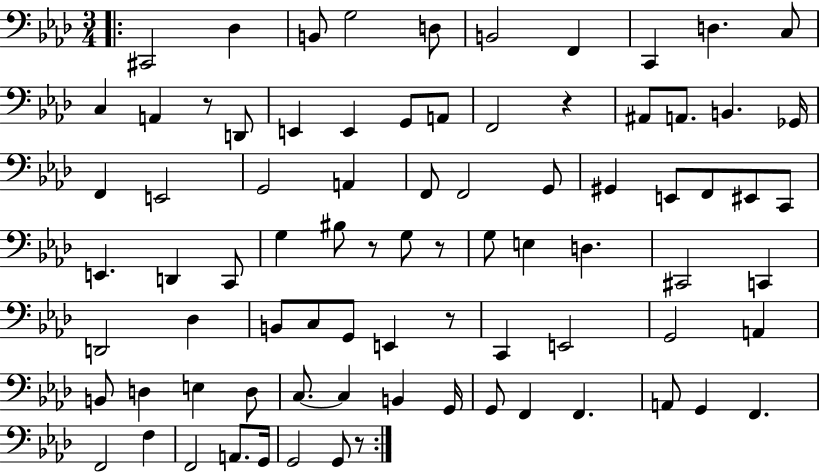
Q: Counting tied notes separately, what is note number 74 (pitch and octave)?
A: G2